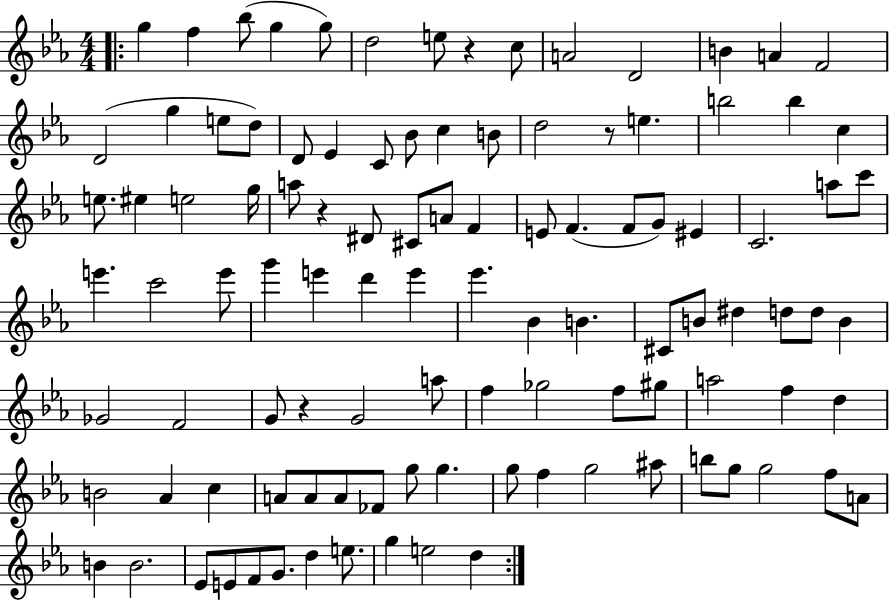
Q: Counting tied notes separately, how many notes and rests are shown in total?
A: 106